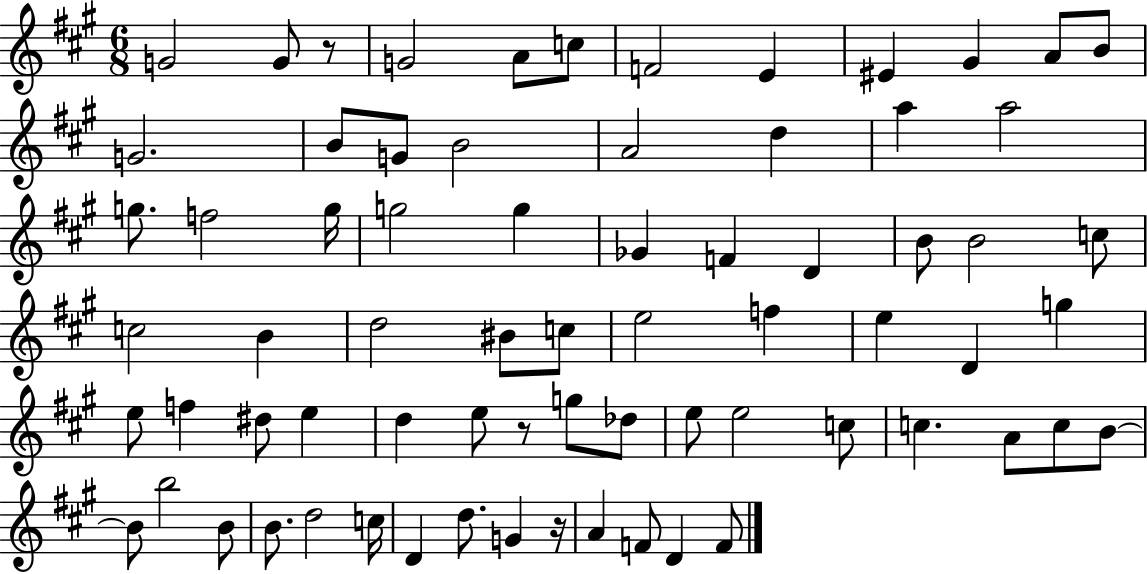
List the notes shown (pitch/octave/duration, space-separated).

G4/h G4/e R/e G4/h A4/e C5/e F4/h E4/q E#4/q G#4/q A4/e B4/e G4/h. B4/e G4/e B4/h A4/h D5/q A5/q A5/h G5/e. F5/h G5/s G5/h G5/q Gb4/q F4/q D4/q B4/e B4/h C5/e C5/h B4/q D5/h B#4/e C5/e E5/h F5/q E5/q D4/q G5/q E5/e F5/q D#5/e E5/q D5/q E5/e R/e G5/e Db5/e E5/e E5/h C5/e C5/q. A4/e C5/e B4/e B4/e B5/h B4/e B4/e. D5/h C5/s D4/q D5/e. G4/q R/s A4/q F4/e D4/q F4/e